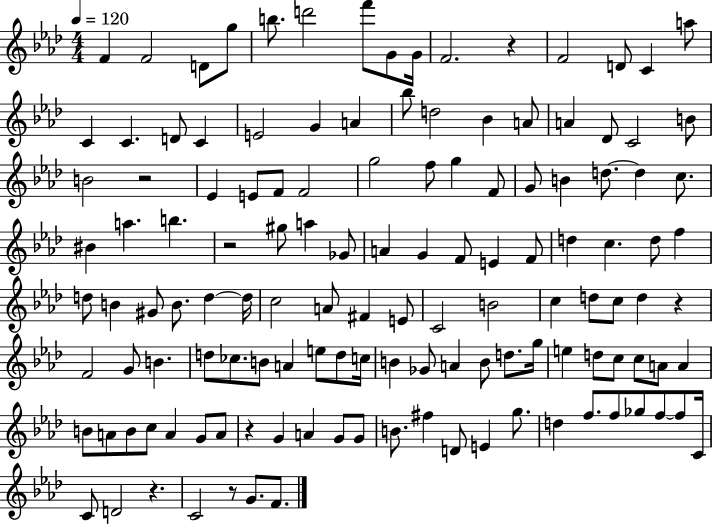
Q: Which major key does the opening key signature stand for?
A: Ab major